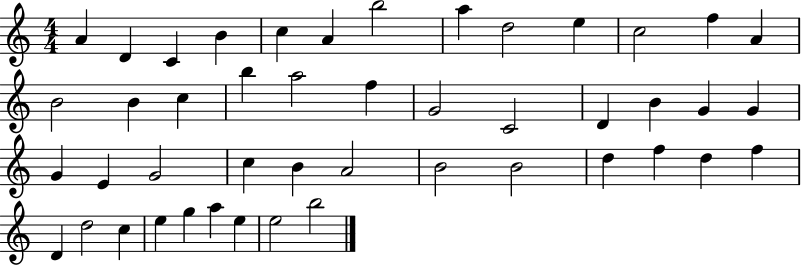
X:1
T:
M:4/4
L:1/8
K:C
A2 D2 C2 B2 | c2 A2 b4 | a2 d4 e2 | c4 f2 A2 |
B4 B2 c2 | b2 a4 f2 | G4 C4 | D2 B2 G2 G2 |
G2 E2 G4 | c2 B2 A4 | B4 B4 | d2 f2 d2 f2 |
D2 d4 c2 | e2 g2 a2 e2 | e4 b4 |]